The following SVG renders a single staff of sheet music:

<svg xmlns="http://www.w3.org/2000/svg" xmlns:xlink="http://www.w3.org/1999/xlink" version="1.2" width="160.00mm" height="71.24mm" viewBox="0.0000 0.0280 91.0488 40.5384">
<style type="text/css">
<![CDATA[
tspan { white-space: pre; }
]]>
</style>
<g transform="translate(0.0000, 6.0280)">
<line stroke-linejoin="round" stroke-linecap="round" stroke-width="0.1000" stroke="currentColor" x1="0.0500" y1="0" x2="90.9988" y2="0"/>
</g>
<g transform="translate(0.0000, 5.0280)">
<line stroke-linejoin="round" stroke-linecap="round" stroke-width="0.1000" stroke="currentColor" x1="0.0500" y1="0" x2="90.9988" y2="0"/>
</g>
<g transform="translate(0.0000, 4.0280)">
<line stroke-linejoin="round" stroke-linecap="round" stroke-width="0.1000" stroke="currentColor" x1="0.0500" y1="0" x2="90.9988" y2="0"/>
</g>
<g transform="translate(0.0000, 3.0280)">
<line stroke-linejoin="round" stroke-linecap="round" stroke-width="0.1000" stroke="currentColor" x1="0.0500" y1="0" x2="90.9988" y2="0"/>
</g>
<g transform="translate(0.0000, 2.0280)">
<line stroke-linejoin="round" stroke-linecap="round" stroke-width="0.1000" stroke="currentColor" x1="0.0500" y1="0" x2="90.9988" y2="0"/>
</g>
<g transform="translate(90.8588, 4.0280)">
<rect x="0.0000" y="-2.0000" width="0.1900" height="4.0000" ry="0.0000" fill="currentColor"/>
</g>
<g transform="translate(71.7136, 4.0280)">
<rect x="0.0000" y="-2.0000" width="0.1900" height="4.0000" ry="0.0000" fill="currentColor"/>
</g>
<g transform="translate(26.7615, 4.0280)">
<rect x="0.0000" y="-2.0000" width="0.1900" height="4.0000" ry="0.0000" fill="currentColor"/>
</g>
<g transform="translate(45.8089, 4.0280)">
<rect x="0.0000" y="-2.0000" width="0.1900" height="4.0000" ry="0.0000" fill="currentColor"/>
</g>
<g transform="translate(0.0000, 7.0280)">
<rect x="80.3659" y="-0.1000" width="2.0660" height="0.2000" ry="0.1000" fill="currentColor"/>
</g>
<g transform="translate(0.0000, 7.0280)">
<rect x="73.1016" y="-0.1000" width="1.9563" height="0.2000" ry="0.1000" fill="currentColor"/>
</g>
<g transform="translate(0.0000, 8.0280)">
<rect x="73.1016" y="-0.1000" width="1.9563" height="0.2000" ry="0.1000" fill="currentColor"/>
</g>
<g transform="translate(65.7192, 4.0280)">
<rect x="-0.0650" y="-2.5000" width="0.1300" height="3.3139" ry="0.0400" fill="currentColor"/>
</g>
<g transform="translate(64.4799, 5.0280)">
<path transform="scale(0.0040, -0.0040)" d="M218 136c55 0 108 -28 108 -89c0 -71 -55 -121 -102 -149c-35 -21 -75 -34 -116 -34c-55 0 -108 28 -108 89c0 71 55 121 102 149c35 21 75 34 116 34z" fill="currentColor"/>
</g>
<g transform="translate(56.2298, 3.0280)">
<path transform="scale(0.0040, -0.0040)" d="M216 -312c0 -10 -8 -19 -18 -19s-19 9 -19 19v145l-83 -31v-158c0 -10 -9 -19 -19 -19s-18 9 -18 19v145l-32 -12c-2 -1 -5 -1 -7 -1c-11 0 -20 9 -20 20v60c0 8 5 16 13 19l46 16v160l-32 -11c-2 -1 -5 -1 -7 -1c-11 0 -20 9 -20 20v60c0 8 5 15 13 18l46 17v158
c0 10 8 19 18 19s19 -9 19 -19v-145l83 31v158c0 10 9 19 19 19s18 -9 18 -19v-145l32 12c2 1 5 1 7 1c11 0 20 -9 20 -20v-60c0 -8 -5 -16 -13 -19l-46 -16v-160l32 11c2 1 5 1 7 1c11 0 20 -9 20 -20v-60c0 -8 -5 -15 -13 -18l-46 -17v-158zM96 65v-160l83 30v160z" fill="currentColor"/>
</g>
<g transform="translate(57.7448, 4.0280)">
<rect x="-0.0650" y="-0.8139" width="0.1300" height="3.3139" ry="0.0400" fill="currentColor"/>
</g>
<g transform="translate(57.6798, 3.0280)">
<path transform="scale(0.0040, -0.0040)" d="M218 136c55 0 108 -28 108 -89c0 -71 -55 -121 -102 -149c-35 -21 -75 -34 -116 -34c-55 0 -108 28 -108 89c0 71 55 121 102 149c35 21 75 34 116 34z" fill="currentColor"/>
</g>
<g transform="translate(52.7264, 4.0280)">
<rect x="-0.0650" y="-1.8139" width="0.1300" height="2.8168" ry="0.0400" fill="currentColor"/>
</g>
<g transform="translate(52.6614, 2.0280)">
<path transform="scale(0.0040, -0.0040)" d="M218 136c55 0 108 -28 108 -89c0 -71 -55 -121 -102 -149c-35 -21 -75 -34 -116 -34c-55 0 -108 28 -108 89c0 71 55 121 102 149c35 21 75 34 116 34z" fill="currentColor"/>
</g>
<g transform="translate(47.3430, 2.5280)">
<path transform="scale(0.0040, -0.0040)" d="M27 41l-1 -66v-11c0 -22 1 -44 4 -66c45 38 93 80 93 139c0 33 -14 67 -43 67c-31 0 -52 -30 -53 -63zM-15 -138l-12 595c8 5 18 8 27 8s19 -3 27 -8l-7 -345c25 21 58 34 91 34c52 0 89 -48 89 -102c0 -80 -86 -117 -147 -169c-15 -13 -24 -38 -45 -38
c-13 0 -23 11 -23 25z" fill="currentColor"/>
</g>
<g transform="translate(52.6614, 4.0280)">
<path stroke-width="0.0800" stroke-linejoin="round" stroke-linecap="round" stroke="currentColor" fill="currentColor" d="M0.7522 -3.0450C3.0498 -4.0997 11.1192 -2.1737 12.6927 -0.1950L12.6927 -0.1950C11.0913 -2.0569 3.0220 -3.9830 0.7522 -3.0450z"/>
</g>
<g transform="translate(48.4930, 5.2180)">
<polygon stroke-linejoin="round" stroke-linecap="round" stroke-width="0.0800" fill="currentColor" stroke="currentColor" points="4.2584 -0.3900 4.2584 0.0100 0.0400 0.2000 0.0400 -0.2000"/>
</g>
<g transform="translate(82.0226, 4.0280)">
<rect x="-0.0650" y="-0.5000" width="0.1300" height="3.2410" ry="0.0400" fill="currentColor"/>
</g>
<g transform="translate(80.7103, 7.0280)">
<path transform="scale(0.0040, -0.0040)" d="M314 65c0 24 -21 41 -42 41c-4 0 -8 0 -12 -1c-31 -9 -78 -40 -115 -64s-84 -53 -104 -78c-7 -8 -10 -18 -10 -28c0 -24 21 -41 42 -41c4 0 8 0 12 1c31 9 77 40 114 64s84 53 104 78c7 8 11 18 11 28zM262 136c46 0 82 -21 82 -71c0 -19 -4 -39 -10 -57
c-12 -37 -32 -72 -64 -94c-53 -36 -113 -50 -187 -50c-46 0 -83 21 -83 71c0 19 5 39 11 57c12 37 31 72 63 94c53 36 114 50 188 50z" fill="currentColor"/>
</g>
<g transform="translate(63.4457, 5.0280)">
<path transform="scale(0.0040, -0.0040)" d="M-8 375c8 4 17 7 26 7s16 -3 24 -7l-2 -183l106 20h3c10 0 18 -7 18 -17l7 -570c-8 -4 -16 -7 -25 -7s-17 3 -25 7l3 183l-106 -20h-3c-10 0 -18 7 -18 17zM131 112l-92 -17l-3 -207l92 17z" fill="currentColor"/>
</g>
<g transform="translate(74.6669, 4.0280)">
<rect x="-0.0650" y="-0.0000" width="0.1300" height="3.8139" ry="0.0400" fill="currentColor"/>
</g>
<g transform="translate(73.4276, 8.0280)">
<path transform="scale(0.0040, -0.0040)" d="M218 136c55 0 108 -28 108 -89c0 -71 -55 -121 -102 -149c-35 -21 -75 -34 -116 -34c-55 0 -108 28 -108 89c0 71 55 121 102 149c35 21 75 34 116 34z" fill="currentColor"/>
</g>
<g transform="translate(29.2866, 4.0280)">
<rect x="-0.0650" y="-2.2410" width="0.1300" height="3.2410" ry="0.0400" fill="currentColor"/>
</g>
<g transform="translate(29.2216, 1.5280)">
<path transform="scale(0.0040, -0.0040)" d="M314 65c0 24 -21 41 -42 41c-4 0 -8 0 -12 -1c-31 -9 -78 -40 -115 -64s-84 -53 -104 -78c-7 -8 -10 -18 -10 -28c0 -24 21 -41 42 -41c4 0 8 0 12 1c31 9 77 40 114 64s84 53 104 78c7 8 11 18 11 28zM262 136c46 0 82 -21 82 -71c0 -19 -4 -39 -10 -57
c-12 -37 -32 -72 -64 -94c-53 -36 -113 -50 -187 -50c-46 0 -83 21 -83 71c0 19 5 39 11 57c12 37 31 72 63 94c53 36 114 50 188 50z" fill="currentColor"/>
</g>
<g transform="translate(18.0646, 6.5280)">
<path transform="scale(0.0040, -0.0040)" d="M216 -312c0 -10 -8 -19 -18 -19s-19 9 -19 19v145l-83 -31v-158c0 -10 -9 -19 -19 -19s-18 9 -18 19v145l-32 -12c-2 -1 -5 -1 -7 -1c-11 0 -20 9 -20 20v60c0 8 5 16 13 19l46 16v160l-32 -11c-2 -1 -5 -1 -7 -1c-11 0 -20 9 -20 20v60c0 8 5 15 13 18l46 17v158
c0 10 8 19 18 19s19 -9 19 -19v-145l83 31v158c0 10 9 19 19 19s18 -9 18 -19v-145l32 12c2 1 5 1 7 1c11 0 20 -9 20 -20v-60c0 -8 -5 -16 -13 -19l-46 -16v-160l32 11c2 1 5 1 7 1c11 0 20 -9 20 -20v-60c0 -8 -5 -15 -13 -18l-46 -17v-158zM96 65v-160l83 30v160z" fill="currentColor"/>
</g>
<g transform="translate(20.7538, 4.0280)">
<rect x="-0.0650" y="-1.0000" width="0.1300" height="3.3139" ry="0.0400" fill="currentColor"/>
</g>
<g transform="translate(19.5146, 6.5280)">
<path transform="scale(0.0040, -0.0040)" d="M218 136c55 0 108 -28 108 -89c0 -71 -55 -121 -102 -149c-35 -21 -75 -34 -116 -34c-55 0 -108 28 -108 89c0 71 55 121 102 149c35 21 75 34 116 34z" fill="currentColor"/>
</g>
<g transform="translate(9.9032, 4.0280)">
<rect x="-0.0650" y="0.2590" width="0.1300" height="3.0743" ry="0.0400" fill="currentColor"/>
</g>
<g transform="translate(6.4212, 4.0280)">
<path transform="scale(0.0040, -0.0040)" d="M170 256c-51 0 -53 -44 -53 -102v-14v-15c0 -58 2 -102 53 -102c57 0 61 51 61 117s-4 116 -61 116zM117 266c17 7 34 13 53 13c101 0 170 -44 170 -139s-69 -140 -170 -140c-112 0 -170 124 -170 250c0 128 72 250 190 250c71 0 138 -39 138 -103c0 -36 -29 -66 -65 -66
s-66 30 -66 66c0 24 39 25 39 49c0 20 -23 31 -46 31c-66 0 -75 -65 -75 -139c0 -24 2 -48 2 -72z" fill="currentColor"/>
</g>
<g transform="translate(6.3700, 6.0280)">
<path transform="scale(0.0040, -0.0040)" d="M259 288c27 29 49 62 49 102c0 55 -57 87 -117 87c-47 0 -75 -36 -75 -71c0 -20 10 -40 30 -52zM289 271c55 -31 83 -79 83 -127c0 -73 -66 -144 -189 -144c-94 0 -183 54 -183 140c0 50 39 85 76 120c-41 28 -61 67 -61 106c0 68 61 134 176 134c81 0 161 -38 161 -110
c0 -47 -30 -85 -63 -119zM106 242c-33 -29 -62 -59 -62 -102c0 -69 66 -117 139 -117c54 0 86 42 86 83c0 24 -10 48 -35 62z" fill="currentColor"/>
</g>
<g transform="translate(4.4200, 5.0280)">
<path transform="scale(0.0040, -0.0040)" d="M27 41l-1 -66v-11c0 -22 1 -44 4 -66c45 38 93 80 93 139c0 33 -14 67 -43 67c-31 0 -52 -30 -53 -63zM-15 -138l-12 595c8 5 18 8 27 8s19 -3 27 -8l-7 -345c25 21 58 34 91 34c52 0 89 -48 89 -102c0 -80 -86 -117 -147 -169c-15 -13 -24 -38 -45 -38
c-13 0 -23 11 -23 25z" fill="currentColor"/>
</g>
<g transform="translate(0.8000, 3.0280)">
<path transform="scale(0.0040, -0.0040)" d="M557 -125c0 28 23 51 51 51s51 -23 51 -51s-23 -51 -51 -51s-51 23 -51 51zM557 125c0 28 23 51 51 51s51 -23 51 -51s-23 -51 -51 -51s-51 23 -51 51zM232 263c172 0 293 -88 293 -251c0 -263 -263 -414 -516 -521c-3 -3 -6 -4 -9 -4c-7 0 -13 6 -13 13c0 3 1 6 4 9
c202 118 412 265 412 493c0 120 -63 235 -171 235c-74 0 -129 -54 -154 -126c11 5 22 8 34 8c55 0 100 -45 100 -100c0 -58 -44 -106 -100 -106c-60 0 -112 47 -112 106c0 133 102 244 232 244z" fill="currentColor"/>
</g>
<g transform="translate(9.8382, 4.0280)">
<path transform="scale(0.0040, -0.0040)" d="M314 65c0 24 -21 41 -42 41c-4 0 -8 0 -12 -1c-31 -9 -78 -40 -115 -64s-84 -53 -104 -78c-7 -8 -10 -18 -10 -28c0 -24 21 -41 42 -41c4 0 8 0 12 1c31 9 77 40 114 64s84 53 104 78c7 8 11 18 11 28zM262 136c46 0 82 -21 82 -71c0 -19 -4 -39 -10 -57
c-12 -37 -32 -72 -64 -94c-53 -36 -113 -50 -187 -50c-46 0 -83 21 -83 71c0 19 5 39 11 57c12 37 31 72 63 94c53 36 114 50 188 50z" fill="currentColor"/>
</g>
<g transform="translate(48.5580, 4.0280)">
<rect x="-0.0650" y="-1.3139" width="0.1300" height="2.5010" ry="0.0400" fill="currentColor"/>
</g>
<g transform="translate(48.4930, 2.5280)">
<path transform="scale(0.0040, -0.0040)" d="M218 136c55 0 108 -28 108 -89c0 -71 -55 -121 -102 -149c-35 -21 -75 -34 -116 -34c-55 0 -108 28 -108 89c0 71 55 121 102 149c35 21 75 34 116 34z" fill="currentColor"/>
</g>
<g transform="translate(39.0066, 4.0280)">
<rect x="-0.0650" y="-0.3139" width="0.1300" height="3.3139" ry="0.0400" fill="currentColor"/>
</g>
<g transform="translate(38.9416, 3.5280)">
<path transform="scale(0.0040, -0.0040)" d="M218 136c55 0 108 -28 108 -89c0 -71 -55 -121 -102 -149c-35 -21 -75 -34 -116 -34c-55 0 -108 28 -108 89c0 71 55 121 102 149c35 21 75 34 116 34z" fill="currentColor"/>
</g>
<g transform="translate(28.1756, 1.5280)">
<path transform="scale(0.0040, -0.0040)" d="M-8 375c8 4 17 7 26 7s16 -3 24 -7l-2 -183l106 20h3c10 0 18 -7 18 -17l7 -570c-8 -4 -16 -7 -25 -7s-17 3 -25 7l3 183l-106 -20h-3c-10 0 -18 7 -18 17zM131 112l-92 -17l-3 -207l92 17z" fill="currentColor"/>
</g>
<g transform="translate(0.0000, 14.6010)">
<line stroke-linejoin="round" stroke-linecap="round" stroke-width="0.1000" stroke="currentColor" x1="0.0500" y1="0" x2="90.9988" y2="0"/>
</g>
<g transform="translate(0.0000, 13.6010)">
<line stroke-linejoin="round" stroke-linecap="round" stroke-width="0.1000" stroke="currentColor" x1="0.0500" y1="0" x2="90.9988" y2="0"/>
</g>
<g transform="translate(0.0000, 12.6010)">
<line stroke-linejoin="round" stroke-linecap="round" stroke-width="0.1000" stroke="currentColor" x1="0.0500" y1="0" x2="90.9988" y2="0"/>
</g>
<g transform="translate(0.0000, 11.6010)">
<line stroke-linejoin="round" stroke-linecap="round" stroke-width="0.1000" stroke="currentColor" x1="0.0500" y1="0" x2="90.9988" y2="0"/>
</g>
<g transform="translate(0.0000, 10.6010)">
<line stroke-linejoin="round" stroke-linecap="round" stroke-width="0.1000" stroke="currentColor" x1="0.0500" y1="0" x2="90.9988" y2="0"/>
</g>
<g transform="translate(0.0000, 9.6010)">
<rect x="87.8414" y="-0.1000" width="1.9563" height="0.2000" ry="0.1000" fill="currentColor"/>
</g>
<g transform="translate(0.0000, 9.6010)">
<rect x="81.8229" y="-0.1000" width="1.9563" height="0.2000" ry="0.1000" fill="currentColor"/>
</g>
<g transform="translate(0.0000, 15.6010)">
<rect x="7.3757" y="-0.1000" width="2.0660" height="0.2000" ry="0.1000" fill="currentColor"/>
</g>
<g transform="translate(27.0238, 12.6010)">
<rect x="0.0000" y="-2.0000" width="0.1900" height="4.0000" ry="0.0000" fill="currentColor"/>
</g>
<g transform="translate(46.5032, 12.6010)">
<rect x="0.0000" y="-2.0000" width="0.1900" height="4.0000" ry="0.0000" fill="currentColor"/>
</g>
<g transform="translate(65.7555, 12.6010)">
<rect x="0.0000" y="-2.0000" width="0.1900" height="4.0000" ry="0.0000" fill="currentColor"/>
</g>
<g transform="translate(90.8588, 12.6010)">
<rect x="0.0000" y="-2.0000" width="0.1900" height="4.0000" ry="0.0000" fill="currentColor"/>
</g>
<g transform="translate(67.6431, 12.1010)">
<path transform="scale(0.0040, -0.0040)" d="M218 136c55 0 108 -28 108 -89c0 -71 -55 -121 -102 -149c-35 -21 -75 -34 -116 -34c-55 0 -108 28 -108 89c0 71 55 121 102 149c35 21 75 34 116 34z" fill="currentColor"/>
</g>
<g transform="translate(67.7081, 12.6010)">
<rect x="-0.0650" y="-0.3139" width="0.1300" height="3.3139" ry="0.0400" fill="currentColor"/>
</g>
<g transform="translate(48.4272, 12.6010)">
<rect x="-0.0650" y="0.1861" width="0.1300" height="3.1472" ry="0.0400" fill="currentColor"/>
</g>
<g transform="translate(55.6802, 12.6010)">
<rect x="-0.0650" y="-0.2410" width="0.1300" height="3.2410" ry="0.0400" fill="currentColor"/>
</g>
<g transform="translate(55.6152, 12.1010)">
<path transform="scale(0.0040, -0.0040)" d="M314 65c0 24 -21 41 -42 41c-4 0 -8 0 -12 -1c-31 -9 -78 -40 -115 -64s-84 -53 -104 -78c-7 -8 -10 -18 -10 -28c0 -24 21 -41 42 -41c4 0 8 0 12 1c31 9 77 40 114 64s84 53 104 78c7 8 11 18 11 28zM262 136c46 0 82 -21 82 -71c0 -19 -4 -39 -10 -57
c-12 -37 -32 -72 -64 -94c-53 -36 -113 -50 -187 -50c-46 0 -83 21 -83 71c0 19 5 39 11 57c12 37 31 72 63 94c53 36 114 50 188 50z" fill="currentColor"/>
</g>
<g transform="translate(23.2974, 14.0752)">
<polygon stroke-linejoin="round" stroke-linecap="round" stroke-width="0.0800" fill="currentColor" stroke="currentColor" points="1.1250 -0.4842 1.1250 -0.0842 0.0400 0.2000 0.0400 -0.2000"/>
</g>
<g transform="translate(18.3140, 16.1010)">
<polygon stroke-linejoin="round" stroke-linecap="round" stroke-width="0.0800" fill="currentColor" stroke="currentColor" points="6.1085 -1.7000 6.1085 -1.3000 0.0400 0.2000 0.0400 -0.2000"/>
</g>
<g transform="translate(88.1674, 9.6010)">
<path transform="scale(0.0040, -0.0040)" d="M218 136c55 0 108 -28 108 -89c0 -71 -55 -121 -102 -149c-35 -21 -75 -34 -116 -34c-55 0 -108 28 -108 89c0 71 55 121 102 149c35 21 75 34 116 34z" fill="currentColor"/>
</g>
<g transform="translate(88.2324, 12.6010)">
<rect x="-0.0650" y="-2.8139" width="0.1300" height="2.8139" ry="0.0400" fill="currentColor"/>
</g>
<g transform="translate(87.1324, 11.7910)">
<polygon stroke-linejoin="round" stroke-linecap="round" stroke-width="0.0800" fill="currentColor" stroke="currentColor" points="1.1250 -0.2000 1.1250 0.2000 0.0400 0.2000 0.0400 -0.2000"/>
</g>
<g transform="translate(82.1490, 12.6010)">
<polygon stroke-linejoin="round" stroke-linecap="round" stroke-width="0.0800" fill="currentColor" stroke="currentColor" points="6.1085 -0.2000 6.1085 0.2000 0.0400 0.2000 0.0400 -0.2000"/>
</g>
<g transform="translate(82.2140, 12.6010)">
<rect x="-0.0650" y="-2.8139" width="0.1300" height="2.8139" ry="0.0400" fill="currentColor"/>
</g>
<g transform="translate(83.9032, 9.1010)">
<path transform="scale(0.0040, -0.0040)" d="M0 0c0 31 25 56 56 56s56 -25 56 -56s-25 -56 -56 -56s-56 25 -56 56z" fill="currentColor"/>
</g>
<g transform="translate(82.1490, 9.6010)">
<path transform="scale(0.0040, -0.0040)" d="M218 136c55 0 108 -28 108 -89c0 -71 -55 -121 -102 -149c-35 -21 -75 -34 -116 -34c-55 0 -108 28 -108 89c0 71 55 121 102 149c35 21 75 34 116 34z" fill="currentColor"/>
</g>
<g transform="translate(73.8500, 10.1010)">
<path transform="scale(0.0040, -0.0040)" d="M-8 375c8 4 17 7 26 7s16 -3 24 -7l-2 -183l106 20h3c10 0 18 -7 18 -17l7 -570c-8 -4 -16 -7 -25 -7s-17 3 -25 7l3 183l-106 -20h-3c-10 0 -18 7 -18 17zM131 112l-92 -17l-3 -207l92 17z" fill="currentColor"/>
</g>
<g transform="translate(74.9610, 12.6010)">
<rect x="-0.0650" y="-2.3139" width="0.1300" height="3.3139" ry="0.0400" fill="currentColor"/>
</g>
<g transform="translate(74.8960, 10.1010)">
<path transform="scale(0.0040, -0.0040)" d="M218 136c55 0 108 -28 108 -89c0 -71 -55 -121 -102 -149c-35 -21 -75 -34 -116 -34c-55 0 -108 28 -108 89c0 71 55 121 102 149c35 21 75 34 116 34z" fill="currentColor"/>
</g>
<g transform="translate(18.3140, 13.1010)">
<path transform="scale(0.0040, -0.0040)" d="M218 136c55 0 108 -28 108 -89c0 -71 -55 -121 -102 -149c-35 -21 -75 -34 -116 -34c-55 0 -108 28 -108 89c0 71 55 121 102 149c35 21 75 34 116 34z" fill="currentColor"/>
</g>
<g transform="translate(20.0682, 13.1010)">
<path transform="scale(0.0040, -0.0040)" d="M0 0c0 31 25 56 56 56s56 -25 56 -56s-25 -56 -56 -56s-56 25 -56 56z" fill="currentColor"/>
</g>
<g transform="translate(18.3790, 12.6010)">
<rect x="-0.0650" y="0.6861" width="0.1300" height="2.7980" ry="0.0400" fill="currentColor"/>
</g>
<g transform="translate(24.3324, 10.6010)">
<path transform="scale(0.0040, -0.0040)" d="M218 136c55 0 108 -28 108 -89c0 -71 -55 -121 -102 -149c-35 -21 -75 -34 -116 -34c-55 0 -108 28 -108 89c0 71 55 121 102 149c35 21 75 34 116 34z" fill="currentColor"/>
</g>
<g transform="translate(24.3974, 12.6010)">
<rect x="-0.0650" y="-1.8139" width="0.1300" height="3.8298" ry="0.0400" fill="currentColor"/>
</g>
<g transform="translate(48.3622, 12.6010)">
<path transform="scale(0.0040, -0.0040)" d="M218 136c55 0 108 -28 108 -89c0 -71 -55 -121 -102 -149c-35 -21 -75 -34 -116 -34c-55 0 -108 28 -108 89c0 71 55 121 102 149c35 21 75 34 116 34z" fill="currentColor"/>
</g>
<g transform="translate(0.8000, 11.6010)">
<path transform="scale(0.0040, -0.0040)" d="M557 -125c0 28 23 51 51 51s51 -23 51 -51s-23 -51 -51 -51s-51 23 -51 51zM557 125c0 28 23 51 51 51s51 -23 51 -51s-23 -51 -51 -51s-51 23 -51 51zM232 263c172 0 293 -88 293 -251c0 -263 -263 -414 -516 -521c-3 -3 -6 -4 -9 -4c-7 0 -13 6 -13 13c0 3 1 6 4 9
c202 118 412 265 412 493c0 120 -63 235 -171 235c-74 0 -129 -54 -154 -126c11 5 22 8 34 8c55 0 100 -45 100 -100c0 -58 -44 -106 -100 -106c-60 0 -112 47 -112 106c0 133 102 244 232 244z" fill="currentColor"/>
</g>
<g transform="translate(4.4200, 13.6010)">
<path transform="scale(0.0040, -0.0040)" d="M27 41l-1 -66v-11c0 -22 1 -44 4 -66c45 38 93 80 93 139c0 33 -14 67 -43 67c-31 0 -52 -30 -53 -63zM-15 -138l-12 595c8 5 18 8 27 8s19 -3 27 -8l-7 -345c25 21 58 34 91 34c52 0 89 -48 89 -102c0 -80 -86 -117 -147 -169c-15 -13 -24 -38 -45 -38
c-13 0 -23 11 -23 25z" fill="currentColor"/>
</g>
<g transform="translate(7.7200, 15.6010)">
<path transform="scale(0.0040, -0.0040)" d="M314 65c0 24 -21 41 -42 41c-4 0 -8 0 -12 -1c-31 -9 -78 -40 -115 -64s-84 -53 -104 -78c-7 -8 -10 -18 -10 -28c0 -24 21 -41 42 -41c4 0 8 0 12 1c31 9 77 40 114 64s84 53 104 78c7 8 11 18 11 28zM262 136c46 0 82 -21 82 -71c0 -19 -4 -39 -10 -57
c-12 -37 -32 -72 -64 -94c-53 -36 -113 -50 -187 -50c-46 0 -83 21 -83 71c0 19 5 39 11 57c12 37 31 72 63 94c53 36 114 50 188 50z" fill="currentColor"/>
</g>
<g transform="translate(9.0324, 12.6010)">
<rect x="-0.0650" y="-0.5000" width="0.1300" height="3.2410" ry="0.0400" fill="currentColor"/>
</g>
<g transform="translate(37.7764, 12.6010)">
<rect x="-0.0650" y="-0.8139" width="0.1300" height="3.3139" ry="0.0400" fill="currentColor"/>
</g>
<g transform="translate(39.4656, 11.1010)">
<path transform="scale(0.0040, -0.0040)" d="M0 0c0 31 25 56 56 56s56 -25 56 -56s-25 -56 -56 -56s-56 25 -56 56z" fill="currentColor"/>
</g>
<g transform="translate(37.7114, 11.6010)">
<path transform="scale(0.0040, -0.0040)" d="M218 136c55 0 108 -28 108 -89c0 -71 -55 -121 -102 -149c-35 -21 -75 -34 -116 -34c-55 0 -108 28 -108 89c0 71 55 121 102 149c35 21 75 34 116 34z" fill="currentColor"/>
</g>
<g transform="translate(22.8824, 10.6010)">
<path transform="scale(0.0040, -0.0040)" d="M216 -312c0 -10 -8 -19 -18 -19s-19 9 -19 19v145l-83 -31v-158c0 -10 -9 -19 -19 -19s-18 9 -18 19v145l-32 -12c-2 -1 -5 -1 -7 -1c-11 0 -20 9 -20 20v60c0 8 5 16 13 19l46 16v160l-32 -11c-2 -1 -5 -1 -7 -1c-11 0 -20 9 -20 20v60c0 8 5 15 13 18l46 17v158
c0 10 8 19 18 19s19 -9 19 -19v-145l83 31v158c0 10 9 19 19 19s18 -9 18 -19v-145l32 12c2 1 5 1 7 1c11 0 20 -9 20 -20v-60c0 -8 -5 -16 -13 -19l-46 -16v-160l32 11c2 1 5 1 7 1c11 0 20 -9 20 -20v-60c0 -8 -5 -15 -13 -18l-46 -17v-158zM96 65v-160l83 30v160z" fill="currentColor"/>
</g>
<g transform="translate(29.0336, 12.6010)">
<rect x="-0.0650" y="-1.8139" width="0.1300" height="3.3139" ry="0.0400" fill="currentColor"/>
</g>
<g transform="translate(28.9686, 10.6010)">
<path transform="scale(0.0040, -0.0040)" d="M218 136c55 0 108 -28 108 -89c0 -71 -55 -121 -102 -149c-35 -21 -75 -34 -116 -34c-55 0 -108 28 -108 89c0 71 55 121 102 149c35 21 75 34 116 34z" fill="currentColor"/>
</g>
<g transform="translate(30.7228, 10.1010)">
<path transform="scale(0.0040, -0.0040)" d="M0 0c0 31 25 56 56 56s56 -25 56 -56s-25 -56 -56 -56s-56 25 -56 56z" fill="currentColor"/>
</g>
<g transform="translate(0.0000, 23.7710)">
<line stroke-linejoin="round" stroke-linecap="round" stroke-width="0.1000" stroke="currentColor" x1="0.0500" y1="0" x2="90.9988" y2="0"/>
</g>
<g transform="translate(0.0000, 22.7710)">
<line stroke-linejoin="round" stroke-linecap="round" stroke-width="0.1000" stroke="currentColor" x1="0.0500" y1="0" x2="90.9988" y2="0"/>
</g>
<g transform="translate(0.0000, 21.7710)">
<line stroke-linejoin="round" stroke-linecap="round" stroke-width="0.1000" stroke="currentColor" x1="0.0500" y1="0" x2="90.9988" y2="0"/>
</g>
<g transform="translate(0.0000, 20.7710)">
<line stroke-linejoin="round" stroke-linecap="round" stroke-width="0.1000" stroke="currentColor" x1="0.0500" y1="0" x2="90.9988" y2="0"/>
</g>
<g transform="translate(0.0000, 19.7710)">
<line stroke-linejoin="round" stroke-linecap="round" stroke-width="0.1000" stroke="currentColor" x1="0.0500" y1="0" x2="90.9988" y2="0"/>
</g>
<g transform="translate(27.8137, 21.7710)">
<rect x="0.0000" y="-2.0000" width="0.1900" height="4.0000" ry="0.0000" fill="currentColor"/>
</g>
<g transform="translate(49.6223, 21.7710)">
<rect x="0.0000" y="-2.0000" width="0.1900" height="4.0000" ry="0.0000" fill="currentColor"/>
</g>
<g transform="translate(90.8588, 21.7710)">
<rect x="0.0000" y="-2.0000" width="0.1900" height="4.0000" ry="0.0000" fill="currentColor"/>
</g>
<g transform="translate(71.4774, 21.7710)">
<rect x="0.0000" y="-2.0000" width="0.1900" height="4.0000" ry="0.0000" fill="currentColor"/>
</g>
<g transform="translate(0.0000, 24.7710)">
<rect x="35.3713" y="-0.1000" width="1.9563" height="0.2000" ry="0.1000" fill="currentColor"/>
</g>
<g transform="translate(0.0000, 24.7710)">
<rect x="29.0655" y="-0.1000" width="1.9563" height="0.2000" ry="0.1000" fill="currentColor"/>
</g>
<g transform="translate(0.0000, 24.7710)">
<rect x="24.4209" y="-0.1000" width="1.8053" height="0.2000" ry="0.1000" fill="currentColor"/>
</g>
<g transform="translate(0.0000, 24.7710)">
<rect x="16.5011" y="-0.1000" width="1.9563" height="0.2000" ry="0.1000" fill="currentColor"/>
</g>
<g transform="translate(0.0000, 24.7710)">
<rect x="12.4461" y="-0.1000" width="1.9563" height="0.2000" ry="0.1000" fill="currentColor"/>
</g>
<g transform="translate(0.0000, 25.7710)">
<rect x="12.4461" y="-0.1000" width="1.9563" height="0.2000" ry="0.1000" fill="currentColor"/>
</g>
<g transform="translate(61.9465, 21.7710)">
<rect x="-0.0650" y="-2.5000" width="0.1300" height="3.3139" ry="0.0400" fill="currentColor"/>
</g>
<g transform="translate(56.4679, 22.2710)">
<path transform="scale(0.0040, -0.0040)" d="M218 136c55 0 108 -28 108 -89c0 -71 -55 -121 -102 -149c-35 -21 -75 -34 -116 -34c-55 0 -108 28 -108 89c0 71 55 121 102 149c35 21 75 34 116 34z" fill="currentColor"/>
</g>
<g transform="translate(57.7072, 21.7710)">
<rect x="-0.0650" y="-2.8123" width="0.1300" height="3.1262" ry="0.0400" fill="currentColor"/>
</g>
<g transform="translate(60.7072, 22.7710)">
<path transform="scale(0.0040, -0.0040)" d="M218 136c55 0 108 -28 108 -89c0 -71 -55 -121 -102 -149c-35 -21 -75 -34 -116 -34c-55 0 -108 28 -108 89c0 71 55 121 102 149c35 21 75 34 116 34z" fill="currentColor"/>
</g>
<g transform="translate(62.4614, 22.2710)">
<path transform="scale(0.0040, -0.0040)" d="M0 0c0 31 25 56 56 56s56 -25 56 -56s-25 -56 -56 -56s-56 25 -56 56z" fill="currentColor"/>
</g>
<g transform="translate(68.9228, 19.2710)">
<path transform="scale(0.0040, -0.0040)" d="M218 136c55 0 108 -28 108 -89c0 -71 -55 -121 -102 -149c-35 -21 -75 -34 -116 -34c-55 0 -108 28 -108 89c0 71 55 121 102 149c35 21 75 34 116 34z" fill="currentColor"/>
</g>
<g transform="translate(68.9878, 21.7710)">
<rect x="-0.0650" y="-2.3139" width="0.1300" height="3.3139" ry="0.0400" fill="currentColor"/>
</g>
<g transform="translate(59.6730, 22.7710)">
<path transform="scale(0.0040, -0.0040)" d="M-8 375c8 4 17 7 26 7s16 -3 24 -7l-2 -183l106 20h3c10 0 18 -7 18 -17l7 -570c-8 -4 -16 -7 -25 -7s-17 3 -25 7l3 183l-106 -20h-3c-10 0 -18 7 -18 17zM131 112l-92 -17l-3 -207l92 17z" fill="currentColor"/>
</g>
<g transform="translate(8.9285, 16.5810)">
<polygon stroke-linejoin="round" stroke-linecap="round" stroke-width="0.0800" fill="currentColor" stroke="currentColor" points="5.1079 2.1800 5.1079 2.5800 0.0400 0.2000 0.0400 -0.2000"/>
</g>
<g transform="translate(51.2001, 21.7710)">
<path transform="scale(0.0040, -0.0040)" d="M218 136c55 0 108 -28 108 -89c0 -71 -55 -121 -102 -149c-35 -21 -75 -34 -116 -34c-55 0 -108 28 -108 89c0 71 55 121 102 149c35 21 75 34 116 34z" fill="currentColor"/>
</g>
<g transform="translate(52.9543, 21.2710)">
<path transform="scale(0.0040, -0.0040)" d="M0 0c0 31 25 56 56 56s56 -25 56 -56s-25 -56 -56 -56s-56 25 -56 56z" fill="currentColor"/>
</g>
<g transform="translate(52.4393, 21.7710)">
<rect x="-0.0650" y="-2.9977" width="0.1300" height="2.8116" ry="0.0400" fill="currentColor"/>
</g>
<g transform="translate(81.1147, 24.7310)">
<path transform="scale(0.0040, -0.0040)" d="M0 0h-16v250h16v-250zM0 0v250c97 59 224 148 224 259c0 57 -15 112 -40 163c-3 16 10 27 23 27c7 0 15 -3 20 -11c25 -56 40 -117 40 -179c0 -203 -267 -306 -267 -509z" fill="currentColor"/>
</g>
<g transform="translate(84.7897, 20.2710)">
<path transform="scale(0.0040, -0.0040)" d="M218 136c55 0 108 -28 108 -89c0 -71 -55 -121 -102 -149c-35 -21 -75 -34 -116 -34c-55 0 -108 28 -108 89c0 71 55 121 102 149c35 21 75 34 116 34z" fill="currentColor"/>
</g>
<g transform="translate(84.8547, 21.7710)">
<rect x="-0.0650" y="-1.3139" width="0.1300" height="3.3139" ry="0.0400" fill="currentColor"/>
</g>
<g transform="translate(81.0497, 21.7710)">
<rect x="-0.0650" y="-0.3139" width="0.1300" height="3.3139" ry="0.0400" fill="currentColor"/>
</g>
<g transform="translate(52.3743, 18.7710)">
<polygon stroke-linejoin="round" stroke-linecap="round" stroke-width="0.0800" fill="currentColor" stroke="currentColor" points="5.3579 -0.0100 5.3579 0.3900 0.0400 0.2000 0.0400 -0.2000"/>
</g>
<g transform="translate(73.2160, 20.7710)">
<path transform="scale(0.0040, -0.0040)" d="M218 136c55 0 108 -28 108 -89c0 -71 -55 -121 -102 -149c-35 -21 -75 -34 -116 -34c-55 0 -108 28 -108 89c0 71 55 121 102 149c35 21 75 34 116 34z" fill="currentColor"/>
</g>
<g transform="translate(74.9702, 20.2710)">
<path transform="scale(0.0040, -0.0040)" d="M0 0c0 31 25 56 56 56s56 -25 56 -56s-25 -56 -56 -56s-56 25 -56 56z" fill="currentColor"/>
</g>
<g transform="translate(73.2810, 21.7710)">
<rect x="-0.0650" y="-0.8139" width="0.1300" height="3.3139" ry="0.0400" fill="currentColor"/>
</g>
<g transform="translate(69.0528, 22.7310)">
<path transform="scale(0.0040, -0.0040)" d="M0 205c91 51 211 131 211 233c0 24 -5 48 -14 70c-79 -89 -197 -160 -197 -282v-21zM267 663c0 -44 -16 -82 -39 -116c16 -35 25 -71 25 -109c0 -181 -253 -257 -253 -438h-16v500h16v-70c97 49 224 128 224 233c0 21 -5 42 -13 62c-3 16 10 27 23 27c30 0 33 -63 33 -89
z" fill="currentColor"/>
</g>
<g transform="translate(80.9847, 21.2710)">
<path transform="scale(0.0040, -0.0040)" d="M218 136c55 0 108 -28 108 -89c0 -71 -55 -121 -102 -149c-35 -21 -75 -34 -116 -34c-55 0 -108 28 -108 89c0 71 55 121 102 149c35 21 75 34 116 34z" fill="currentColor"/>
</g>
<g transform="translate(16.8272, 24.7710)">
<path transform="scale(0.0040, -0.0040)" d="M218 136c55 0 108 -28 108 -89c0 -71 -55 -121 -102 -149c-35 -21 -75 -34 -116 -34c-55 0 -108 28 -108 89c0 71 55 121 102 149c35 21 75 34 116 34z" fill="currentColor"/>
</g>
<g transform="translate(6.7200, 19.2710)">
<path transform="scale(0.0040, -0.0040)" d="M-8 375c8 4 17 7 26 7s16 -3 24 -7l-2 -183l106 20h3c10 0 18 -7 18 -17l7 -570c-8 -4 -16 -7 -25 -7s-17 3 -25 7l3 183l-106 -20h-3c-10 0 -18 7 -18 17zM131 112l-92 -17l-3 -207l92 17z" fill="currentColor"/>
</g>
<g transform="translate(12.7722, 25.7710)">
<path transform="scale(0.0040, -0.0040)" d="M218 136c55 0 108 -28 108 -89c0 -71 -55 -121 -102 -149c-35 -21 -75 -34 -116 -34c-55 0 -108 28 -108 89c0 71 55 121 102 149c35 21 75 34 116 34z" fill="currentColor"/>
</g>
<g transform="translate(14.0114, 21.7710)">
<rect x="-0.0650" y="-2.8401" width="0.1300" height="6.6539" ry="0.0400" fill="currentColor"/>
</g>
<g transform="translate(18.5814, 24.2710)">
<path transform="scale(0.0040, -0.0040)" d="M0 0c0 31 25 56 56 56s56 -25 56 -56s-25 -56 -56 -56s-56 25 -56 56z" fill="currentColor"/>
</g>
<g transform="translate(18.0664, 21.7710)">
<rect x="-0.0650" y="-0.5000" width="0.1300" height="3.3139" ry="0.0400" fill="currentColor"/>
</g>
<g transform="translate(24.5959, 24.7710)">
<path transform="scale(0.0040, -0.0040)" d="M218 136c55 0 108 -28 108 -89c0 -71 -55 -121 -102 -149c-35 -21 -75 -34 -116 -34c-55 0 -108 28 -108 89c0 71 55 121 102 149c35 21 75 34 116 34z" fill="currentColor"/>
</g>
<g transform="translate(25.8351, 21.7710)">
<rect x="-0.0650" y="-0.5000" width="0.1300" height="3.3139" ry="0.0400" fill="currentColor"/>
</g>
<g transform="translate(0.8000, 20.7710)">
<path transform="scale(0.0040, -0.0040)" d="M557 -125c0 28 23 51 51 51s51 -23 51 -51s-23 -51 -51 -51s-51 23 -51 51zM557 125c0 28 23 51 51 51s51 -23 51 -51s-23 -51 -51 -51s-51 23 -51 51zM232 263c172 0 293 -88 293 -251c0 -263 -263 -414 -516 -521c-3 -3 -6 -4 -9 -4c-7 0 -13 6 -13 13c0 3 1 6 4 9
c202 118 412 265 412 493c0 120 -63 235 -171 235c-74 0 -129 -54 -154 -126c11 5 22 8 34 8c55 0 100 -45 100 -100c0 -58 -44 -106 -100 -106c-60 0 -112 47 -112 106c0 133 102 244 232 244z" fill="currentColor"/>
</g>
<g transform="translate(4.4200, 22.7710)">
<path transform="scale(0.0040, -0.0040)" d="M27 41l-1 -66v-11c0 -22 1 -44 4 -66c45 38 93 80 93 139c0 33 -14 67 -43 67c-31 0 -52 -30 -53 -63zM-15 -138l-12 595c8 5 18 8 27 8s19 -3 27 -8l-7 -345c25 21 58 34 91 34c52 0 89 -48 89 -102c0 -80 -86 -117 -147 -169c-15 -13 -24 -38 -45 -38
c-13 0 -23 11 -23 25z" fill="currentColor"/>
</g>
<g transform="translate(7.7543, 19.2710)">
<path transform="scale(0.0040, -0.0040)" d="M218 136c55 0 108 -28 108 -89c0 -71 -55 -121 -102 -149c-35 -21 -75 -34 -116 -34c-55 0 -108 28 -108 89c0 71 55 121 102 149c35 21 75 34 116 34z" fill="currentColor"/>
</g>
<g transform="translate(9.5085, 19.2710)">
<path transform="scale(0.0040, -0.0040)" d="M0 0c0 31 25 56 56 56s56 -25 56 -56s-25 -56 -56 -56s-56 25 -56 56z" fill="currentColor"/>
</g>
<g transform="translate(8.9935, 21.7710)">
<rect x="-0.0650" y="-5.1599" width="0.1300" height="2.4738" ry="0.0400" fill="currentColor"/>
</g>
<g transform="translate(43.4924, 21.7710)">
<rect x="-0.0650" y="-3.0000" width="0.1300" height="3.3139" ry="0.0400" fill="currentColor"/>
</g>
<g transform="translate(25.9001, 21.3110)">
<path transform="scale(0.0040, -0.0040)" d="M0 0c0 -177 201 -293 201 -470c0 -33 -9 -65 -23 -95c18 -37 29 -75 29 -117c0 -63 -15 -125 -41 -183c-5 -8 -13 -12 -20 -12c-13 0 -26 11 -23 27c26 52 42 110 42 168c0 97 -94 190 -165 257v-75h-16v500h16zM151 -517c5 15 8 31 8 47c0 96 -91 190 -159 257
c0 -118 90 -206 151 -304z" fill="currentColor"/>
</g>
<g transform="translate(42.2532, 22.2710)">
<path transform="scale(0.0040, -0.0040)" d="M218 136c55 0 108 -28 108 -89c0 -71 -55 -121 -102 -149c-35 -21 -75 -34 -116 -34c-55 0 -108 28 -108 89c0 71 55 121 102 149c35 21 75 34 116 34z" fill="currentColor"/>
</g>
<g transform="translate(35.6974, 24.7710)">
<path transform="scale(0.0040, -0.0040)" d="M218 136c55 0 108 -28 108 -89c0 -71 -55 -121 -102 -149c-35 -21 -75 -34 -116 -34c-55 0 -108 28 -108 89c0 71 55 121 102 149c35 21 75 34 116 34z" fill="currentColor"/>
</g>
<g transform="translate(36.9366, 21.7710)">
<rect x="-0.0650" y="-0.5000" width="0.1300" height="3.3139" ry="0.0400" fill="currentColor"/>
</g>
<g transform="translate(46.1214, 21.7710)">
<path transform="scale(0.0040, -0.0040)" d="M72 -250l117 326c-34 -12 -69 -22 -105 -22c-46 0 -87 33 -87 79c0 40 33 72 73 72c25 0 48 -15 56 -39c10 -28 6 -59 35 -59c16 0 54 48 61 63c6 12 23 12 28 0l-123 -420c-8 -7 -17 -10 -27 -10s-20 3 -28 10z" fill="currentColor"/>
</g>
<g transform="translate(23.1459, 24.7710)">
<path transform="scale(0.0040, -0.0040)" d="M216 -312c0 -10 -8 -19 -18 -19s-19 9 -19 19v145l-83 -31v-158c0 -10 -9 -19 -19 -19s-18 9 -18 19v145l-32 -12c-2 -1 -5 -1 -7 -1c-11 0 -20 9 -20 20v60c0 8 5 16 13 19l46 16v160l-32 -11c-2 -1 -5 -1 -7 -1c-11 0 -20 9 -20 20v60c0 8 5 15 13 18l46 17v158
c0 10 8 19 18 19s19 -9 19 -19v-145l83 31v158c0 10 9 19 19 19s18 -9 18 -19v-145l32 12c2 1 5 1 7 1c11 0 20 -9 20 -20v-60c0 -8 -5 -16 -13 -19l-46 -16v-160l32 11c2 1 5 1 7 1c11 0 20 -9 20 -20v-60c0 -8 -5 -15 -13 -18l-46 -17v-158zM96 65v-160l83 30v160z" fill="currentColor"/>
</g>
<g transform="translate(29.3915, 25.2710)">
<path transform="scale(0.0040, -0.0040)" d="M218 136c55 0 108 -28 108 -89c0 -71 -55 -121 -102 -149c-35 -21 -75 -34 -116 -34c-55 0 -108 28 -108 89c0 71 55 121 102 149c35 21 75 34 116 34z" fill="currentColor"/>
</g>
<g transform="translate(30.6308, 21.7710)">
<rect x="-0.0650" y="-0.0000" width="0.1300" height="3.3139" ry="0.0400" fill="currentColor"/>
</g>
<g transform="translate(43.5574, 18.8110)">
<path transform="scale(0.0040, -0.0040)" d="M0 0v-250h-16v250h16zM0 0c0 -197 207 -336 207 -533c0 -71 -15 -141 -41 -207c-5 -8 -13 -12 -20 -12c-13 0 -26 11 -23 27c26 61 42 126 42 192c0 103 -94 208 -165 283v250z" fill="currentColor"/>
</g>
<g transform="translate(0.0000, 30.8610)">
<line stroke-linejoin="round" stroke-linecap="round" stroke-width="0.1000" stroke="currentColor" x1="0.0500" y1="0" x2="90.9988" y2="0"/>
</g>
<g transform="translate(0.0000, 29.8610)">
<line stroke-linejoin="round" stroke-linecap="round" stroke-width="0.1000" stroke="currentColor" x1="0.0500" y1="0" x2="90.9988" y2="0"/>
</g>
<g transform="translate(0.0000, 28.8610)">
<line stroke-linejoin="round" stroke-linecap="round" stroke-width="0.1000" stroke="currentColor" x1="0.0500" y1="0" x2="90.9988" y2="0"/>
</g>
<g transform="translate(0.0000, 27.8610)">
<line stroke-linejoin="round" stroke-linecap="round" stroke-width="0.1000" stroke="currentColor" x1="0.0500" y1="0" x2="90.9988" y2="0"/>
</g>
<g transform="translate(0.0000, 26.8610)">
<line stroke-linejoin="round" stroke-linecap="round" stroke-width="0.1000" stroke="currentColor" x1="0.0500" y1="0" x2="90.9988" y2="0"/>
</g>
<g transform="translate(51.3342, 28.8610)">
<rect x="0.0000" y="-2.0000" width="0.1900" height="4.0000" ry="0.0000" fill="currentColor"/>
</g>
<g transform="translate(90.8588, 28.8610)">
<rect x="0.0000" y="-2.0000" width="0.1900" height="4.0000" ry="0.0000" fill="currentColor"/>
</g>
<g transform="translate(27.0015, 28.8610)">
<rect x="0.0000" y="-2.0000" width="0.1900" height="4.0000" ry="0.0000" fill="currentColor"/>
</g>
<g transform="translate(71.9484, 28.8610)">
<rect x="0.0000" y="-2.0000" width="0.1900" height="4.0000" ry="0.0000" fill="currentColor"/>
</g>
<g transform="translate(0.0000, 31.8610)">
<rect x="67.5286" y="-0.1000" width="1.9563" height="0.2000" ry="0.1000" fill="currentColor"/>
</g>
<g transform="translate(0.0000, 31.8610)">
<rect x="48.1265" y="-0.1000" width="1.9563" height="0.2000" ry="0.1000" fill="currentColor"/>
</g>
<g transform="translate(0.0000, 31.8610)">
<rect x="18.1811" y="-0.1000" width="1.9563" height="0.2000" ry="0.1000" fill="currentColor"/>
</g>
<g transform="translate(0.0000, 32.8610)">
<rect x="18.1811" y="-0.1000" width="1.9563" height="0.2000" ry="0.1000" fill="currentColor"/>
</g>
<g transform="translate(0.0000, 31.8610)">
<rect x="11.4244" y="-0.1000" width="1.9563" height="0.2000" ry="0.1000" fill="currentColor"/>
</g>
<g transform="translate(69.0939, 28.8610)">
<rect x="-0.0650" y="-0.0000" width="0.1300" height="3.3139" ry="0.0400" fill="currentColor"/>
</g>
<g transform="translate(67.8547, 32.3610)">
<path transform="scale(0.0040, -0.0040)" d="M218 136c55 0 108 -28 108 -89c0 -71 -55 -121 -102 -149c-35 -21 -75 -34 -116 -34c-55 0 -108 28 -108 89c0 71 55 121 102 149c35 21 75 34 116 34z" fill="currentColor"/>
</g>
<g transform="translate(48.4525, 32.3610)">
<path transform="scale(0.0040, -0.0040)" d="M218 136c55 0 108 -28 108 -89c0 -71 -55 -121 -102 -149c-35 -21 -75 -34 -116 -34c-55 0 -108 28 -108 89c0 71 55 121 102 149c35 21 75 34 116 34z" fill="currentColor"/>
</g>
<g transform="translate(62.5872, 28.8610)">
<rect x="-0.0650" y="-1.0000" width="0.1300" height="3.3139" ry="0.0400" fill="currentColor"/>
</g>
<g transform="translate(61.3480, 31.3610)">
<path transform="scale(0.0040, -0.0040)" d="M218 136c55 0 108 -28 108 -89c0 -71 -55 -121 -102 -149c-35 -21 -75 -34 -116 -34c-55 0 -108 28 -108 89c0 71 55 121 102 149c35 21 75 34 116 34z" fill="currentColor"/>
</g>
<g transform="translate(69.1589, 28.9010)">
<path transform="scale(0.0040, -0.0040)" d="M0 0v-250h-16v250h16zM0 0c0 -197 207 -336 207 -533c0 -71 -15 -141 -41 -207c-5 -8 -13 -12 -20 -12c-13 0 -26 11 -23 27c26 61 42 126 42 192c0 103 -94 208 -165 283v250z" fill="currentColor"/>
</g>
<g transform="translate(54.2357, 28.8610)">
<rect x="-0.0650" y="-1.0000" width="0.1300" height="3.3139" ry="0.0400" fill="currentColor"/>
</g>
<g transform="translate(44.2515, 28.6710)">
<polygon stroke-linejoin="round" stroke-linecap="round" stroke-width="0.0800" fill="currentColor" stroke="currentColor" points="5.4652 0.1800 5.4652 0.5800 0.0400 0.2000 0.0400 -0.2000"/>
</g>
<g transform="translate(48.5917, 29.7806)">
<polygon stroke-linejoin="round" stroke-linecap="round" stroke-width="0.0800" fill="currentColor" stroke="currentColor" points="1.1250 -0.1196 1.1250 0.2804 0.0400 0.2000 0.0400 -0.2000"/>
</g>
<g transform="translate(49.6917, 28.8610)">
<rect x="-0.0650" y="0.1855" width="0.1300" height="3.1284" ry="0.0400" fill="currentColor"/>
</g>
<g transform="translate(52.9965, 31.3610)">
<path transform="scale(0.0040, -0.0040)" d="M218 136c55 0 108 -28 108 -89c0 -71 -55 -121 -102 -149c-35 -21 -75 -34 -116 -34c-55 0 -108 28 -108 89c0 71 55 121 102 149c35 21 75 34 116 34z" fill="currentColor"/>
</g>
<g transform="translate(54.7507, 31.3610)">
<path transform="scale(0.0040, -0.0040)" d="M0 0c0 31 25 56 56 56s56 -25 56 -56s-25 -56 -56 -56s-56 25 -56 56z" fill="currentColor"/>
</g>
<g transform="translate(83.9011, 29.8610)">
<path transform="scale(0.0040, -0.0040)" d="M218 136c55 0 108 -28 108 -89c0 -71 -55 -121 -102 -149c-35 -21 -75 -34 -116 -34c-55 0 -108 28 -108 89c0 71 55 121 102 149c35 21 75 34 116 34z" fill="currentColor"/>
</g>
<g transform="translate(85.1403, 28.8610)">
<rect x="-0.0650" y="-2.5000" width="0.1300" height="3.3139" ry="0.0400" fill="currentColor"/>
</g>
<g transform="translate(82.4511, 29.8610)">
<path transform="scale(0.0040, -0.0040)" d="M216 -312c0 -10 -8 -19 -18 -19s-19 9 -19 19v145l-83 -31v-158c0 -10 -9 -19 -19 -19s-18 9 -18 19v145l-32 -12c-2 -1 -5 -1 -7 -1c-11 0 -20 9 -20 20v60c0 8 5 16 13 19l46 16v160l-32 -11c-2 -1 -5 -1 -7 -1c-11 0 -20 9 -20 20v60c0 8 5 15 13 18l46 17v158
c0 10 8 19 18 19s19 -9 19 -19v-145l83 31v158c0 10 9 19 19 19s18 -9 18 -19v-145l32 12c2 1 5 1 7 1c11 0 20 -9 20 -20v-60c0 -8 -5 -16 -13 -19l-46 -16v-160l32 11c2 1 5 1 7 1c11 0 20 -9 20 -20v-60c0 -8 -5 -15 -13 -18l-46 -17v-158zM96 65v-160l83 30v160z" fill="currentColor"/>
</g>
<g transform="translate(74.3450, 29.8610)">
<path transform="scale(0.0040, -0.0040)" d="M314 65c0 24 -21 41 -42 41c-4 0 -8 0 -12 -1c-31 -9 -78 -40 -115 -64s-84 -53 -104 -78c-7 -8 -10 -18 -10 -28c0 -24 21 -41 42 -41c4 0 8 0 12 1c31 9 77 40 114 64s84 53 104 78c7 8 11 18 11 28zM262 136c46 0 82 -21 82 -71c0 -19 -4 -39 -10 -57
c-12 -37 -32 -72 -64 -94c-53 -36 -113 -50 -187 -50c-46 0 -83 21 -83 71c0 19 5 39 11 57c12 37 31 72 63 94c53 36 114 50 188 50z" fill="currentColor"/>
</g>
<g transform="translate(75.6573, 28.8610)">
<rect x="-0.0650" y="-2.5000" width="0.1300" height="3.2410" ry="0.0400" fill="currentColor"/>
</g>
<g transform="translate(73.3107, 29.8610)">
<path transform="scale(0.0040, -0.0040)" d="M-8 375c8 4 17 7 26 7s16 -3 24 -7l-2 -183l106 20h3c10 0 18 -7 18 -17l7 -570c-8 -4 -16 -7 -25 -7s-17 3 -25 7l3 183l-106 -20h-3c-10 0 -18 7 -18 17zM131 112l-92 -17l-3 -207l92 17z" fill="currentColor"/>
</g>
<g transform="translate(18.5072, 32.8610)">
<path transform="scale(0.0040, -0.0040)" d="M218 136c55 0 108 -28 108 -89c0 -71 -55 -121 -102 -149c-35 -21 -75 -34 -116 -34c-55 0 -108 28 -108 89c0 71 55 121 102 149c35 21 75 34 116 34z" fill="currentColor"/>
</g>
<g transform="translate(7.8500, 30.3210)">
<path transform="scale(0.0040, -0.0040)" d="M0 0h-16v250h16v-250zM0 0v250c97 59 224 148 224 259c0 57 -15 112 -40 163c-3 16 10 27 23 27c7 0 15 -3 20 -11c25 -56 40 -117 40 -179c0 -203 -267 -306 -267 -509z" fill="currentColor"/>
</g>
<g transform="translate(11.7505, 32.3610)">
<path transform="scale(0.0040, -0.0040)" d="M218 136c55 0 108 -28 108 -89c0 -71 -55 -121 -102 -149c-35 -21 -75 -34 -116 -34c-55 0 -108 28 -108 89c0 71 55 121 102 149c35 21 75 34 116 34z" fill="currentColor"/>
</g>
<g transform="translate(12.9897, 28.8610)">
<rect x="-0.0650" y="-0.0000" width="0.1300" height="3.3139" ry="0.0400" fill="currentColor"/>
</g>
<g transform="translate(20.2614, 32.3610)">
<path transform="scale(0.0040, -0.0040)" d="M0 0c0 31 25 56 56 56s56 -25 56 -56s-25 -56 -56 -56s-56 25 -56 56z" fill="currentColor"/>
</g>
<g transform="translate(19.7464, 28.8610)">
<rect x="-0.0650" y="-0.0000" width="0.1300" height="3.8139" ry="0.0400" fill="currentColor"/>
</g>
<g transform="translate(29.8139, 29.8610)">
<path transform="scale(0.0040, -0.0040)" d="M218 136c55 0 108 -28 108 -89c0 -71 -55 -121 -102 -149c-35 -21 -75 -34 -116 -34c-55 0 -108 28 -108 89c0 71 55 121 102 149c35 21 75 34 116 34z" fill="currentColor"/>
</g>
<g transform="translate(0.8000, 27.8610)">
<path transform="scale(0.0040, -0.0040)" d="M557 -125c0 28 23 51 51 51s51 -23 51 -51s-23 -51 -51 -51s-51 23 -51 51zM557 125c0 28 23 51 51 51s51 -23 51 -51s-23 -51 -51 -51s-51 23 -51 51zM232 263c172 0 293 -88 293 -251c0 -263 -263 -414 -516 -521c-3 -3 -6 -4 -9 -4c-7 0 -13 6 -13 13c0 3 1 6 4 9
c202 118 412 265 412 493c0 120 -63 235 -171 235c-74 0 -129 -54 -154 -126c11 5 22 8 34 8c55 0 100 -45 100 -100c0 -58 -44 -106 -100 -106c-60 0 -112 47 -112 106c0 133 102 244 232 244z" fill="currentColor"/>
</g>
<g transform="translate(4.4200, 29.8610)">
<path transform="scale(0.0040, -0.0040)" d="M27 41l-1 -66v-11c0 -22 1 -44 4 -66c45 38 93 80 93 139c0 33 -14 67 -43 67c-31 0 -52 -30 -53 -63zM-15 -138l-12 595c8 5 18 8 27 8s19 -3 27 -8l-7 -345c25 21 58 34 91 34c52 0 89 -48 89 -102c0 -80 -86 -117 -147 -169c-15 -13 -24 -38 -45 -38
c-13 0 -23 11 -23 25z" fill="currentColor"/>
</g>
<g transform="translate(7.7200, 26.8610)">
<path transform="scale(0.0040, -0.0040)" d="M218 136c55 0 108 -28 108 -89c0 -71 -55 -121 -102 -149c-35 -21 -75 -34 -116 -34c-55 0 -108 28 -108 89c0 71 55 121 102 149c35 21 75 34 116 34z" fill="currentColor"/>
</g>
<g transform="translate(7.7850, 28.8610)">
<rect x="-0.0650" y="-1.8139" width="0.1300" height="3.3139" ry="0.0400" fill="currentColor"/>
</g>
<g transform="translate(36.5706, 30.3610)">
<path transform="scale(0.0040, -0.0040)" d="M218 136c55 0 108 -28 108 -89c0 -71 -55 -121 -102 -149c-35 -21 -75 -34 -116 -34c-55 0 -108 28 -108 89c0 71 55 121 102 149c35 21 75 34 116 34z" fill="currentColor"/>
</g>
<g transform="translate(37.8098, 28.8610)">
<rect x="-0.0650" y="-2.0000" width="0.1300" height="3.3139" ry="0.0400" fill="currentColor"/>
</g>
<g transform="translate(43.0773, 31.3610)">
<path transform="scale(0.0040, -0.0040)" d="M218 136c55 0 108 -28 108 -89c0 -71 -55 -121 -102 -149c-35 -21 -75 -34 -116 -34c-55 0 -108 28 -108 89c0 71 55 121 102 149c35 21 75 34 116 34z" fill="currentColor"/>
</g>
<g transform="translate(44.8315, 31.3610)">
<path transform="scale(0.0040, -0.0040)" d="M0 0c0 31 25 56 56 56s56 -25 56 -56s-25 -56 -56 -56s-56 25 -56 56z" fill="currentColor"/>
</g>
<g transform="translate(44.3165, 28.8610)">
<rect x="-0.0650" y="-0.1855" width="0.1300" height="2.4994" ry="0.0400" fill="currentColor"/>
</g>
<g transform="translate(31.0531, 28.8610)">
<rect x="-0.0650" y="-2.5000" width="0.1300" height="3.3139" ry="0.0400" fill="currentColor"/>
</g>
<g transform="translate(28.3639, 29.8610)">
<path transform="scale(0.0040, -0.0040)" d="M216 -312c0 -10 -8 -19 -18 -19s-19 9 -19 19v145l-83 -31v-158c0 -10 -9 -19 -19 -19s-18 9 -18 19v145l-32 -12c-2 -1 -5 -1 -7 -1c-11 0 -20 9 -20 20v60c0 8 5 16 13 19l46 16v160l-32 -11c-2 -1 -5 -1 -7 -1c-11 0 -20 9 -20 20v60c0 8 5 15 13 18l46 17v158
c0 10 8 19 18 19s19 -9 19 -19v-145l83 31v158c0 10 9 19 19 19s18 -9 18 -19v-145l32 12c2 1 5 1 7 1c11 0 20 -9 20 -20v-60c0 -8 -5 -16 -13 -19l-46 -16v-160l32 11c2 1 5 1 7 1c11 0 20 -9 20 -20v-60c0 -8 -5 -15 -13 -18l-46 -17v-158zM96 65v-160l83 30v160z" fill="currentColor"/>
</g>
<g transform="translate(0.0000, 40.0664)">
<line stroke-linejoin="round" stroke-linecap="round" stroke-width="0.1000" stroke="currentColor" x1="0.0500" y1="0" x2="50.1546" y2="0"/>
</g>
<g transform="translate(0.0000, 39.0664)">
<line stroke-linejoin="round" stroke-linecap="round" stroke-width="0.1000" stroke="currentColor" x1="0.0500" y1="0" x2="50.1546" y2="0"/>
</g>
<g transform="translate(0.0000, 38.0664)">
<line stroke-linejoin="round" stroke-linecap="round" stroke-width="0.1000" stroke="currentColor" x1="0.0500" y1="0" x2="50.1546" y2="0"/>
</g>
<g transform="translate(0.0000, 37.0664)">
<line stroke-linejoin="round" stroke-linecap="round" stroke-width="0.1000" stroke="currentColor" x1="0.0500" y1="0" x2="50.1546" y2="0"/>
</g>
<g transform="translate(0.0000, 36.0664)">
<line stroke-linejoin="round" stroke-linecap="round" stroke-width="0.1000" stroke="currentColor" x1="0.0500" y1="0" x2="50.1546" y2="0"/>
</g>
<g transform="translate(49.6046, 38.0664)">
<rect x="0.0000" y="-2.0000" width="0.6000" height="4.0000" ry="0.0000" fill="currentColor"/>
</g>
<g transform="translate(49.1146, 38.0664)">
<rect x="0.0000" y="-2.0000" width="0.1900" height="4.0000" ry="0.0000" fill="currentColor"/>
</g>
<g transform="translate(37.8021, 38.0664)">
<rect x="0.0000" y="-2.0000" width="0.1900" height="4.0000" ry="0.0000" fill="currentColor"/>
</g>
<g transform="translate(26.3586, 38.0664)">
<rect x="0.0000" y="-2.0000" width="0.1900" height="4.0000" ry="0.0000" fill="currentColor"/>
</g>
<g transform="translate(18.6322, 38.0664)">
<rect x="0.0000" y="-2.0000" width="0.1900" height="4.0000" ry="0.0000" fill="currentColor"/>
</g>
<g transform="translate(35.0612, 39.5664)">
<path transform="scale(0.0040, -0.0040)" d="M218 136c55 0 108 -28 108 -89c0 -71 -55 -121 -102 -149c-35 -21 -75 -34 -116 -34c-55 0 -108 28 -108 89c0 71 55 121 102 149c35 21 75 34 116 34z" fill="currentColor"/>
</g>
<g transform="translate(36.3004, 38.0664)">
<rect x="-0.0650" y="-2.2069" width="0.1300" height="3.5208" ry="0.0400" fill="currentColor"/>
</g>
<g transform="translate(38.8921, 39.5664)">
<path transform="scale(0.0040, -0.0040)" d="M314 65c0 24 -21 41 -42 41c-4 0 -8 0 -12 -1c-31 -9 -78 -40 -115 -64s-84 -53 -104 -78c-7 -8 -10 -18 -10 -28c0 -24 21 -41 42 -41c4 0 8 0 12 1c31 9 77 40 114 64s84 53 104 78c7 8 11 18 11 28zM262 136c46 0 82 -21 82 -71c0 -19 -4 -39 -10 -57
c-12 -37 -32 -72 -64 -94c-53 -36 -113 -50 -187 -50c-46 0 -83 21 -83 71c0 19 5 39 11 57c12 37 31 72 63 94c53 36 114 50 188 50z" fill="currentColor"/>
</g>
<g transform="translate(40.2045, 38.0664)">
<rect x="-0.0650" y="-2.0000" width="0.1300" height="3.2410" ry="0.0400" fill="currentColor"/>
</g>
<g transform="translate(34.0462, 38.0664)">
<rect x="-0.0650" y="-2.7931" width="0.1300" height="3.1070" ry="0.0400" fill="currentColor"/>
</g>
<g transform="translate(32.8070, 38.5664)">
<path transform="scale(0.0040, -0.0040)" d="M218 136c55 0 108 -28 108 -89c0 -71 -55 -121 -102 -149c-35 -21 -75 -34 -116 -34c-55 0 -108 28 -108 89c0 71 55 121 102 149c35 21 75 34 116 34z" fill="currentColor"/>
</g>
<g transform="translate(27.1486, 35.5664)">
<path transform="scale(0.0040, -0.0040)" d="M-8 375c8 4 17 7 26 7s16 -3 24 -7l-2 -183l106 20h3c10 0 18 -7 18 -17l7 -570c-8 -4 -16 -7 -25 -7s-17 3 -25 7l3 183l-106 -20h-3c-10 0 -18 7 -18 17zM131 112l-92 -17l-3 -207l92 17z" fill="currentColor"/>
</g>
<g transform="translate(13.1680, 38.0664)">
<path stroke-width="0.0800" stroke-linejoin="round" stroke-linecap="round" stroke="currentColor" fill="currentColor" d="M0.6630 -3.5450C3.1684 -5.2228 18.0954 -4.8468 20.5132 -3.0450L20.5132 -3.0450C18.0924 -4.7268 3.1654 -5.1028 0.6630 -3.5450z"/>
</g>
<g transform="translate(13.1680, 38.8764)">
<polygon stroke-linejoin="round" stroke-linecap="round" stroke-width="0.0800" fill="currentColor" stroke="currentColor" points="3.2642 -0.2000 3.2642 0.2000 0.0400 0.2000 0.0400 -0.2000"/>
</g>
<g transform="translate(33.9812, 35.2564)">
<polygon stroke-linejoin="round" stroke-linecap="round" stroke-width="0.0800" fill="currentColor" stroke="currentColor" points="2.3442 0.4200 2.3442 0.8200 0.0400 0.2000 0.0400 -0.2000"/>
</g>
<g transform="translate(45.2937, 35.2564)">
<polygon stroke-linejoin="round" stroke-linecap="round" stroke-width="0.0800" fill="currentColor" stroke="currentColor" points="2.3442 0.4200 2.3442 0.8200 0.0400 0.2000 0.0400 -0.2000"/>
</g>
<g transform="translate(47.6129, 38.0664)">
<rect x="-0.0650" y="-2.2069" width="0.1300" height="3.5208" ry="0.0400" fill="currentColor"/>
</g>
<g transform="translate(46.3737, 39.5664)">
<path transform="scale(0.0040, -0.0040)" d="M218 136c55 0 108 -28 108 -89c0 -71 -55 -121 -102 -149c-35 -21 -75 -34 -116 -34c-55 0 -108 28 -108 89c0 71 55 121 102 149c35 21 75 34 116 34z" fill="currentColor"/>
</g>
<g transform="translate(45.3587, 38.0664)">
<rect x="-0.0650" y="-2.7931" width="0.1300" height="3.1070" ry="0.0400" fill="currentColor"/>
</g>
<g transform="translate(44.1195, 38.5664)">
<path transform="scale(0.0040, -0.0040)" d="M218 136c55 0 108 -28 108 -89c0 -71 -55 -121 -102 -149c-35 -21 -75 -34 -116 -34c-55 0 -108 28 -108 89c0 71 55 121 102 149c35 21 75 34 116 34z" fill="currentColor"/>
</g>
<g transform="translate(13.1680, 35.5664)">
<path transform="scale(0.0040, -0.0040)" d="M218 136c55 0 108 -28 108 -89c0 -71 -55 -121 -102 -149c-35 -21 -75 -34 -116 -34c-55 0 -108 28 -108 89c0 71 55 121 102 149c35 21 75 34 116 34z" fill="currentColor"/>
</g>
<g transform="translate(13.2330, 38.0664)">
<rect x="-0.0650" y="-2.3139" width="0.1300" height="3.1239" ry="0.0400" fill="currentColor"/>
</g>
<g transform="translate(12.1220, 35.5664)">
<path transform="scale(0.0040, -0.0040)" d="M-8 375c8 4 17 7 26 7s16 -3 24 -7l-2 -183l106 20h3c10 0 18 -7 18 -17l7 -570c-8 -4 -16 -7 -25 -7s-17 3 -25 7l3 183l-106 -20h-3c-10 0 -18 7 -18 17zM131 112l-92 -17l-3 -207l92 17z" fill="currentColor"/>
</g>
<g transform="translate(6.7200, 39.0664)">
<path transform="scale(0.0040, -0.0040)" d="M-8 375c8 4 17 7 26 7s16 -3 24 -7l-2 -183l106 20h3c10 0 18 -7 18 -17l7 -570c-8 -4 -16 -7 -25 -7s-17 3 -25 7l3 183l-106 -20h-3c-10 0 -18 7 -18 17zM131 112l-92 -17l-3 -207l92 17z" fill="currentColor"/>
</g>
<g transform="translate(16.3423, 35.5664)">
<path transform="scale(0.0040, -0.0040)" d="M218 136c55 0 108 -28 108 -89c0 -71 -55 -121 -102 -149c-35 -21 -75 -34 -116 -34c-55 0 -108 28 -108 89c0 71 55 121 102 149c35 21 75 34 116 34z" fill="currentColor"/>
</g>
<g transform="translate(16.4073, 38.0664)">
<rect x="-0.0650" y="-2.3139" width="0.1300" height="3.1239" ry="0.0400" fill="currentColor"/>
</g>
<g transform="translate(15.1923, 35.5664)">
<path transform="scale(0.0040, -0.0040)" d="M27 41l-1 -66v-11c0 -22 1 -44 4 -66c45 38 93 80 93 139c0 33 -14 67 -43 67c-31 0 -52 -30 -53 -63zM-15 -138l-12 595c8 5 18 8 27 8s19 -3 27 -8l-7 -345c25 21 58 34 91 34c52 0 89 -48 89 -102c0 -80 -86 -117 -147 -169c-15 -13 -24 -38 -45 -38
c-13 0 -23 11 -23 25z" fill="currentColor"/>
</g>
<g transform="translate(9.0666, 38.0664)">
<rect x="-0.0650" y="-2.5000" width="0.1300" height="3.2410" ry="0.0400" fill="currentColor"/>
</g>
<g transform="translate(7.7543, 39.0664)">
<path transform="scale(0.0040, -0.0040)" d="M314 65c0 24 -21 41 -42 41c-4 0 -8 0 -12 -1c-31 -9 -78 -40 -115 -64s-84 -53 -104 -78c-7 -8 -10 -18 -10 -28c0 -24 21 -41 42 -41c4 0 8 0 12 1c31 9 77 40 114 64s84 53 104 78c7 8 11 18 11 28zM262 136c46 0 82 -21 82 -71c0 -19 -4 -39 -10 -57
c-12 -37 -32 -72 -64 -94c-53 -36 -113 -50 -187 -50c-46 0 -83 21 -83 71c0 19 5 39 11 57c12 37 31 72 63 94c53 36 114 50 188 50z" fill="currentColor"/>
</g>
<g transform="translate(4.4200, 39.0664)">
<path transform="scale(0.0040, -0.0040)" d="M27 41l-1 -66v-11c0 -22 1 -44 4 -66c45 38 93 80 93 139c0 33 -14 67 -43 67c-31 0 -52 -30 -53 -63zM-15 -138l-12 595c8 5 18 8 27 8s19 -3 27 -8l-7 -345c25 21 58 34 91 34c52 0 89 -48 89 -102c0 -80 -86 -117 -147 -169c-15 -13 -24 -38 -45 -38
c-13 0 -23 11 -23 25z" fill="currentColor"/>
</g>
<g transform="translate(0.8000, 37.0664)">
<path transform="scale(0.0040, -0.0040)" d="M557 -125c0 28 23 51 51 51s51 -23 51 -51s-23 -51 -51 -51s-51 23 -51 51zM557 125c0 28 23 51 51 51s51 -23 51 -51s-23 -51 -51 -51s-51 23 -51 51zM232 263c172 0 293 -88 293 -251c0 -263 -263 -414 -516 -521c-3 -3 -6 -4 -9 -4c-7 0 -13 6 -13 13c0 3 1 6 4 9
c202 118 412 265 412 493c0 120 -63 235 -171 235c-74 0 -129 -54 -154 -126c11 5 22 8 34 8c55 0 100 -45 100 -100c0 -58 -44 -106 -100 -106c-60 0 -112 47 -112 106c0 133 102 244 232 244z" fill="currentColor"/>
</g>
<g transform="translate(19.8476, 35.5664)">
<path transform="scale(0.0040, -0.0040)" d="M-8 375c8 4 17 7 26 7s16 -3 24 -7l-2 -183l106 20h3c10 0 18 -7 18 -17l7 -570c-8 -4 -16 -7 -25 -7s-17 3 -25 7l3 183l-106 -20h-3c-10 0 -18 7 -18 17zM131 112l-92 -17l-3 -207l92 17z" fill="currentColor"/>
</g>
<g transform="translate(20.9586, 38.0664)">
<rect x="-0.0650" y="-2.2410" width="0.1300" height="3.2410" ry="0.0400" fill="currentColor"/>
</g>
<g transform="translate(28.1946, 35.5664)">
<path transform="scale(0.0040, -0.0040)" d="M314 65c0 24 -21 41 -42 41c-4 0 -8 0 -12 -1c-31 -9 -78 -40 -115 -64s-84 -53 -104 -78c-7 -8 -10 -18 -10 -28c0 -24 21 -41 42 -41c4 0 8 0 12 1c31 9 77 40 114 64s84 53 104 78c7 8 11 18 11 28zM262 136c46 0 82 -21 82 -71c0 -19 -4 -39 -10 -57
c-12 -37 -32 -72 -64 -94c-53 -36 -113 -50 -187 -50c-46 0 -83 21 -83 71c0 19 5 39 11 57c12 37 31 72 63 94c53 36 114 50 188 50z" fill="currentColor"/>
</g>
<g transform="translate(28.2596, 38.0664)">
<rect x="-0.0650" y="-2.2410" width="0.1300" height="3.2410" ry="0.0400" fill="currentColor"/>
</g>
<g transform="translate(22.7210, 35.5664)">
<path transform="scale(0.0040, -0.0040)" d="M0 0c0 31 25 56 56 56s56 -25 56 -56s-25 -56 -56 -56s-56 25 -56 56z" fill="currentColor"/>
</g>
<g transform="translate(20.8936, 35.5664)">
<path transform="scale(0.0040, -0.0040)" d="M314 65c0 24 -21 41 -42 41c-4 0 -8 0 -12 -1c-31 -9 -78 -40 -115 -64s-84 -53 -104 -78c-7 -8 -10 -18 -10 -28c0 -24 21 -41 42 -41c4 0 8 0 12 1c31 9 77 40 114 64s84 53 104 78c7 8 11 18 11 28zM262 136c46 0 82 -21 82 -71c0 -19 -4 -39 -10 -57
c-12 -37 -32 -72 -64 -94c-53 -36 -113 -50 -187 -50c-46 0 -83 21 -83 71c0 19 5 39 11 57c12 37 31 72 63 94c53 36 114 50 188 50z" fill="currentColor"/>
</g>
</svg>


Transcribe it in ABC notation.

X:1
T:
M:6/8
L:1/8
K:F clef=bass
D,4 ^F,,2 | =B,4 E,2 | _G, (A, ^F,2 =B,,2) | C,,2 E,,4 |
E,,4 C,3/2 ^A,/2 | A,3 F,3 | D,2 E,4 | E,2 =B,2 C3/2 C/2 |
=B,3/2 C,, E,,3 ^E,,/2 | D,,2 E,,2 C, z | D,3/2 C, =B,,3 _B,/2 | F,3 E, G,2 |
A, D,,2 C,,3 | ^B,,2 A,,2 F,,3/2 D,,/2 | F,,3 F,,2 D,, | =B,,4 ^B,,2 |
=B,,4 (=B, _B, | =B,6 | =B,4 C,) A,, | A,,4 C, A,, |]